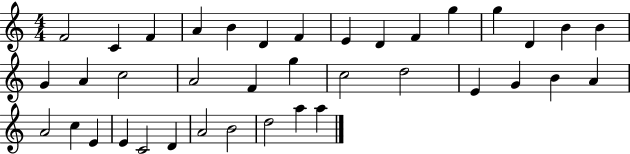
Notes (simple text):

F4/h C4/q F4/q A4/q B4/q D4/q F4/q E4/q D4/q F4/q G5/q G5/q D4/q B4/q B4/q G4/q A4/q C5/h A4/h F4/q G5/q C5/h D5/h E4/q G4/q B4/q A4/q A4/h C5/q E4/q E4/q C4/h D4/q A4/h B4/h D5/h A5/q A5/q